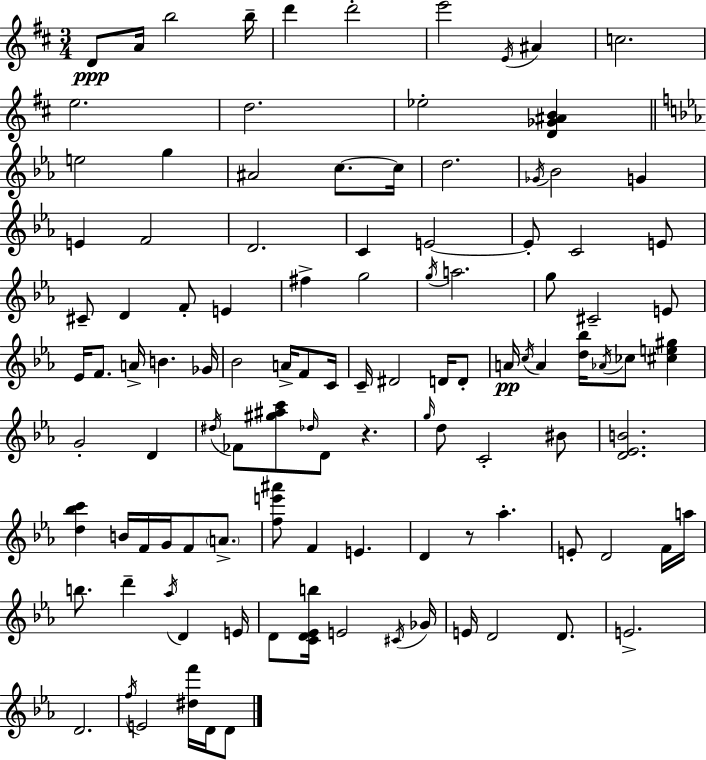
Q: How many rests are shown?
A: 2